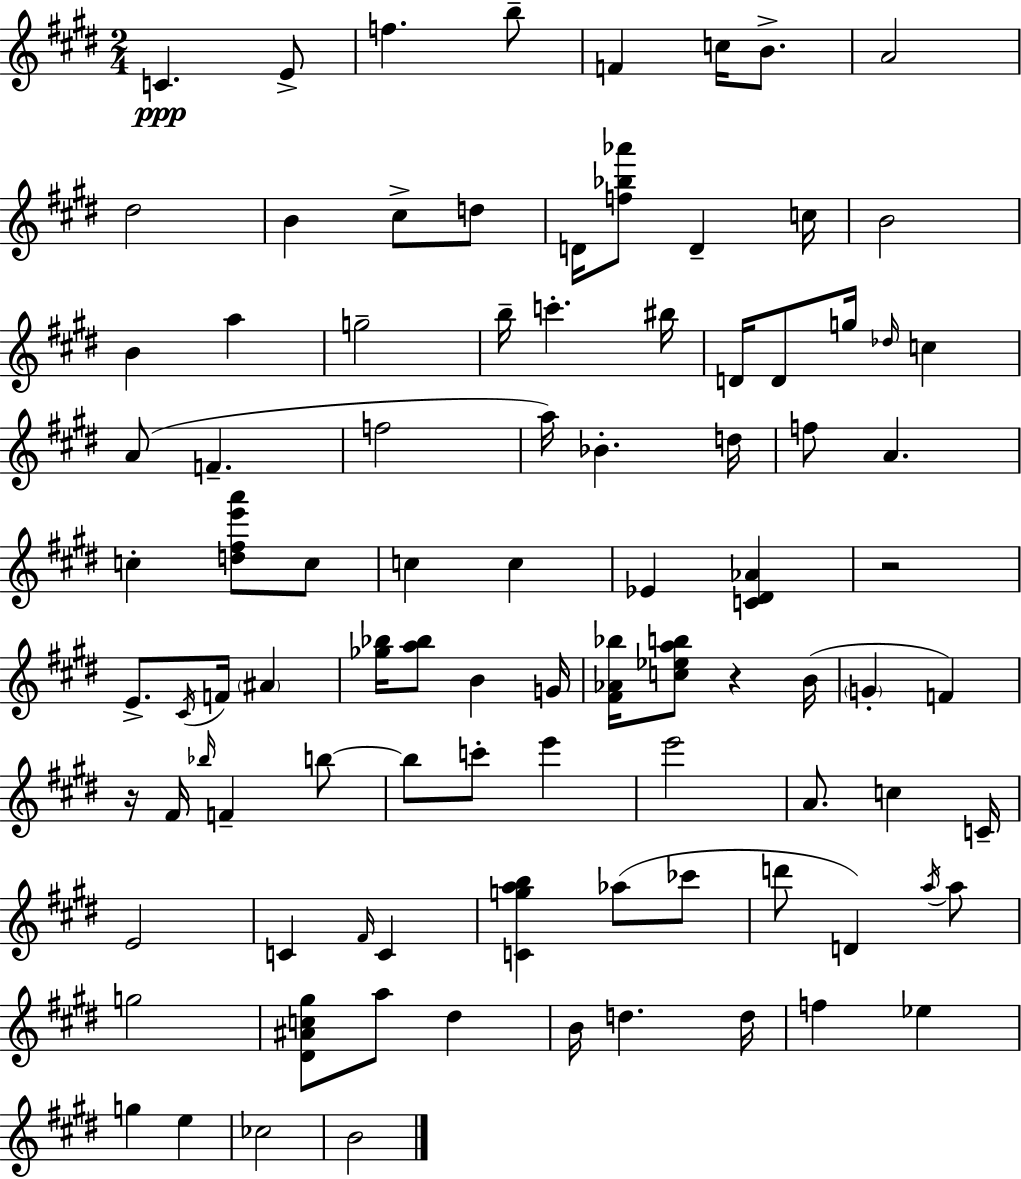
{
  \clef treble
  \numericTimeSignature
  \time 2/4
  \key e \major
  c'4.\ppp e'8-> | f''4. b''8-- | f'4 c''16 b'8.-> | a'2 | \break dis''2 | b'4 cis''8-> d''8 | d'16 <f'' bes'' aes'''>8 d'4-- c''16 | b'2 | \break b'4 a''4 | g''2-- | b''16-- c'''4.-. bis''16 | d'16 d'8 g''16 \grace { des''16 } c''4 | \break a'8( f'4.-- | f''2 | a''16) bes'4.-. d''16 | f''8 a'4. | \break c''4-. <d'' fis'' e''' a'''>8 c''8 | c''4 c''4 | ees'4 <c' dis' aes'>4 | r2 | \break e'8.-> \acciaccatura { cis'16 } f'16 \parenthesize ais'4 | <ges'' bes''>16 <a'' bes''>8 b'4 g'16 | <fis' aes' bes''>16 <c'' ees'' a'' b''>8 r4 b'16( | \parenthesize g'4-. f'4) | \break r16 fis'16 \grace { bes''16 } f'4-- b''8~ | b''8 c'''8-. e'''4 | e'''2 | a'8. c''4 c'16-- | \break e'2 | c'4 \grace { fis'16 } c'4 | <c' g'' a'' b''>4 aes''8( ces'''8 | d'''8 d'4) \acciaccatura { a''16 } a''8 | \break g''2 | <dis' ais' c'' gis''>8 a''8 dis''4 | b'16 d''4. d''16 | f''4 ees''4 | \break g''4 e''4 | ces''2 | b'2 | \bar "|."
}